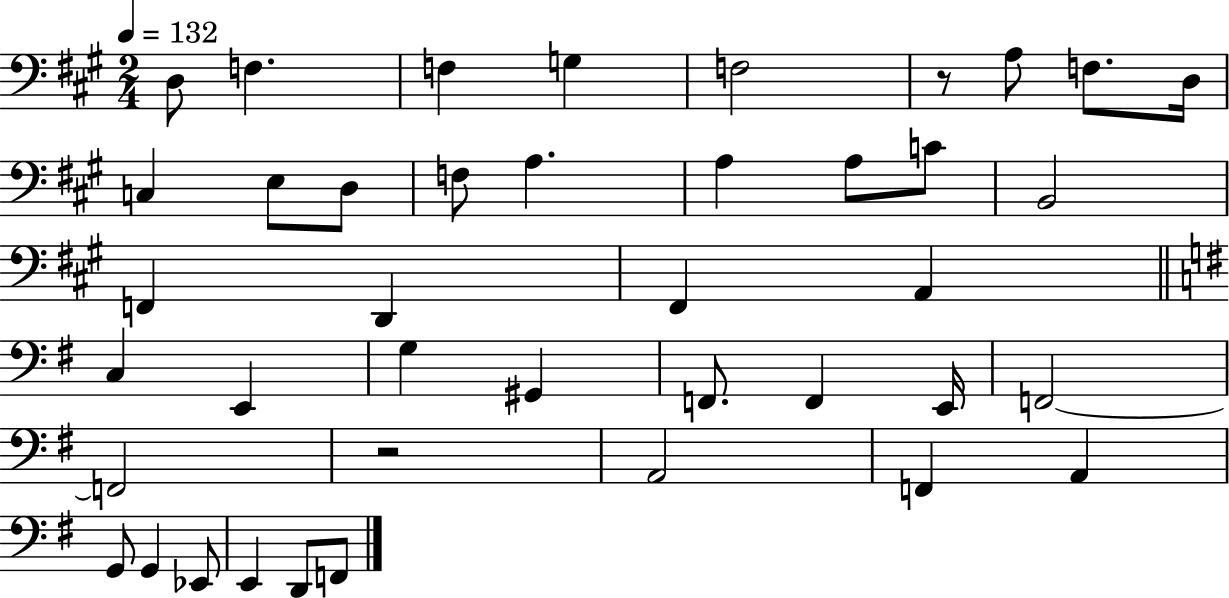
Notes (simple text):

D3/e F3/q. F3/q G3/q F3/h R/e A3/e F3/e. D3/s C3/q E3/e D3/e F3/e A3/q. A3/q A3/e C4/e B2/h F2/q D2/q F#2/q A2/q C3/q E2/q G3/q G#2/q F2/e. F2/q E2/s F2/h F2/h R/h A2/h F2/q A2/q G2/e G2/q Eb2/e E2/q D2/e F2/e